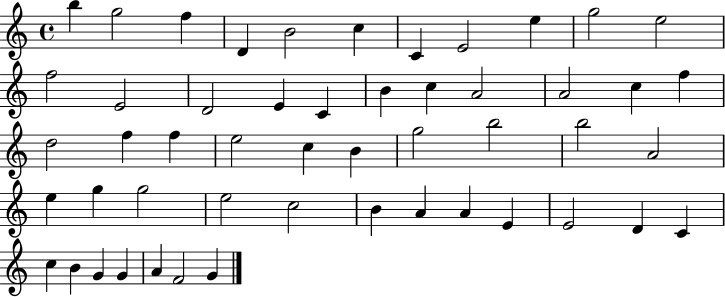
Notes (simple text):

B5/q G5/h F5/q D4/q B4/h C5/q C4/q E4/h E5/q G5/h E5/h F5/h E4/h D4/h E4/q C4/q B4/q C5/q A4/h A4/h C5/q F5/q D5/h F5/q F5/q E5/h C5/q B4/q G5/h B5/h B5/h A4/h E5/q G5/q G5/h E5/h C5/h B4/q A4/q A4/q E4/q E4/h D4/q C4/q C5/q B4/q G4/q G4/q A4/q F4/h G4/q